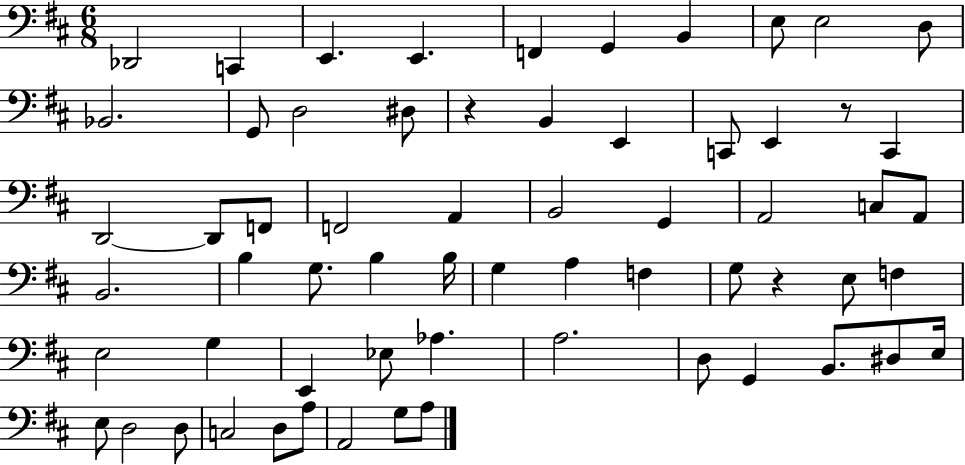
Db2/h C2/q E2/q. E2/q. F2/q G2/q B2/q E3/e E3/h D3/e Bb2/h. G2/e D3/h D#3/e R/q B2/q E2/q C2/e E2/q R/e C2/q D2/h D2/e F2/e F2/h A2/q B2/h G2/q A2/h C3/e A2/e B2/h. B3/q G3/e. B3/q B3/s G3/q A3/q F3/q G3/e R/q E3/e F3/q E3/h G3/q E2/q Eb3/e Ab3/q. A3/h. D3/e G2/q B2/e. D#3/e E3/s E3/e D3/h D3/e C3/h D3/e A3/e A2/h G3/e A3/e